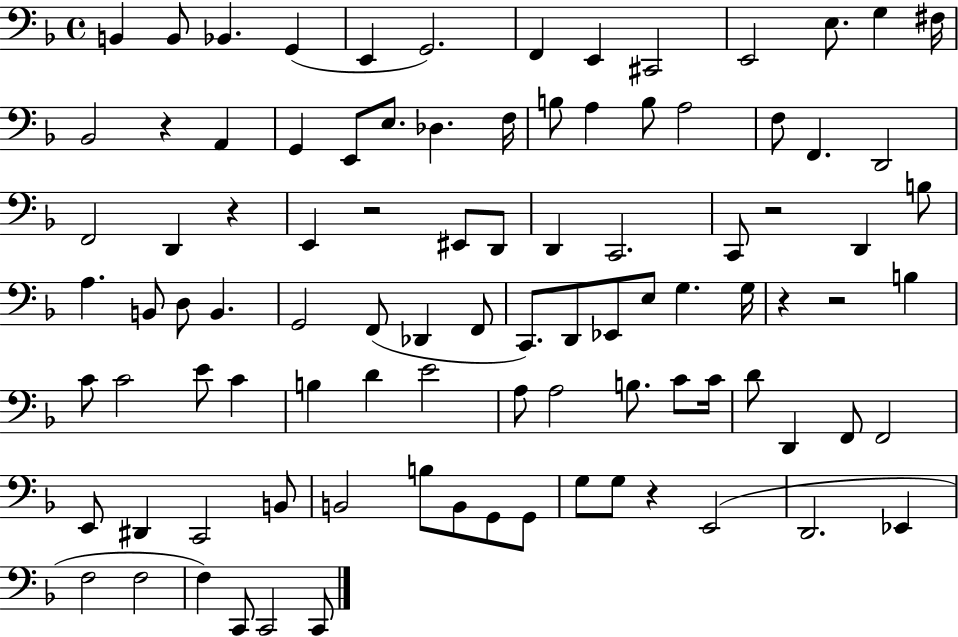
B2/q B2/e Bb2/q. G2/q E2/q G2/h. F2/q E2/q C#2/h E2/h E3/e. G3/q F#3/s Bb2/h R/q A2/q G2/q E2/e E3/e. Db3/q. F3/s B3/e A3/q B3/e A3/h F3/e F2/q. D2/h F2/h D2/q R/q E2/q R/h E#2/e D2/e D2/q C2/h. C2/e R/h D2/q B3/e A3/q. B2/e D3/e B2/q. G2/h F2/e Db2/q F2/e C2/e. D2/e Eb2/e E3/e G3/q. G3/s R/q R/h B3/q C4/e C4/h E4/e C4/q B3/q D4/q E4/h A3/e A3/h B3/e. C4/e C4/s D4/e D2/q F2/e F2/h E2/e D#2/q C2/h B2/e B2/h B3/e B2/e G2/e G2/e G3/e G3/e R/q E2/h D2/h. Eb2/q F3/h F3/h F3/q C2/e C2/h C2/e